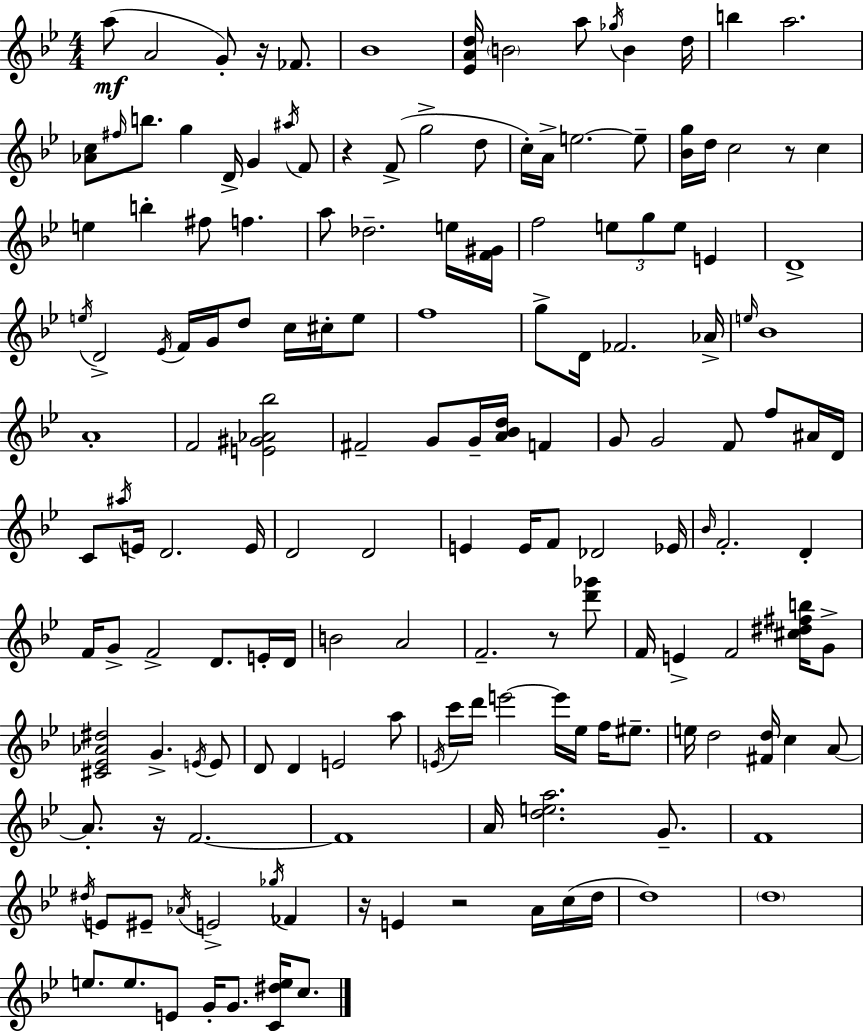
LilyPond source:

{
  \clef treble
  \numericTimeSignature
  \time 4/4
  \key bes \major
  a''8(\mf a'2 g'8-.) r16 fes'8. | bes'1 | <ees' a' d''>16 \parenthesize b'2 a''8 \acciaccatura { ges''16 } b'4 d''16 | b''4 a''2. | \break <aes' c''>8 \grace { fis''16 } b''8. g''4 d'16-> g'4 \acciaccatura { ais''16 } f'8 | r4 f'8->( g''2-> d''8 | c''16-.) a'16-> e''2.~ e''8-- | <bes' g''>16 d''16 c''2 r8 c''4 | \break e''4 b''4-. fis''8 f''4. | a''8 des''2.-- e''16 <f' gis'>16 | f''2 \tuplet 3/2 { e''8 g''8 e''8 } e'4 | d'1-> | \break \acciaccatura { e''16 } d'2-> \acciaccatura { ees'16 } f'16 g'16 d''8 c''16 cis''16-. e''8 | f''1 | g''8-> d'16 fes'2. aes'16-> | \grace { e''16 } bes'1 | \break a'1-. | f'2 <e' gis' aes' bes''>2 | fis'2-- g'8 g'16-- <a' bes' d''>16 f'4 | g'8 g'2 f'8 f''8 ais'16 d'16 | \break c'8 \acciaccatura { ais''16 } e'16 d'2. e'16 | d'2 d'2 | e'4 e'16 f'8 des'2 ees'16 | \grace { bes'16 } f'2.-. d'4-. | \break f'16 g'8-> f'2-> d'8. e'16-. d'16 | b'2 a'2 | f'2.-- r8 <d''' ges'''>8 | f'16 e'4-> f'2 <cis'' dis'' fis'' b''>16 g'8-> | \break <cis' ees' aes' dis''>2 g'4.-> \acciaccatura { e'16 } e'8 | d'8 d'4 e'2 a''8 | \acciaccatura { e'16 } c'''16 d'''16 e'''2~ e'''16 ees''16 f''16 eis''8.-- | e''16 d''2 <fis' d''>16 c''4 a'8~ | \break a'8.-. r16 f'2.~ | f'1 | a'16 <d'' e'' a''>2. g'8.-- | f'1 | \break \acciaccatura { dis''16 } e'8 eis'8-- \acciaccatura { aes'16 } e'2-> \acciaccatura { ges''16 } fes'4 | r16 e'4 r2 a'16 c''16( d''16 | d''1) | \parenthesize d''1 | \break e''8. e''8. e'8 g'16-. g'8. <c' dis'' e''>16 c''8. | \bar "|."
}